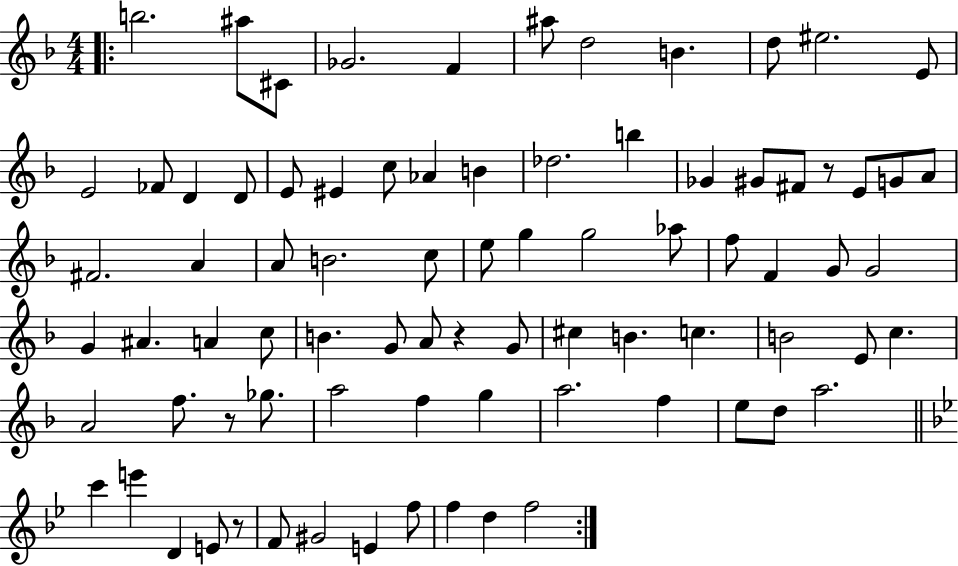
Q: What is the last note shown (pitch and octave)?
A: F5